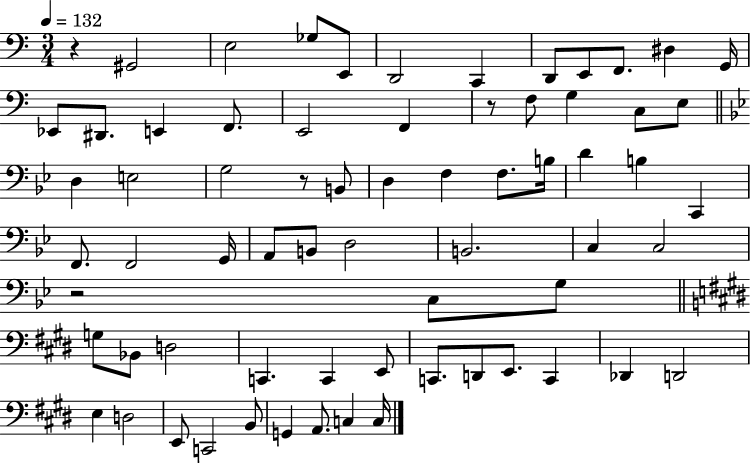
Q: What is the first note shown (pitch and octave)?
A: G#2